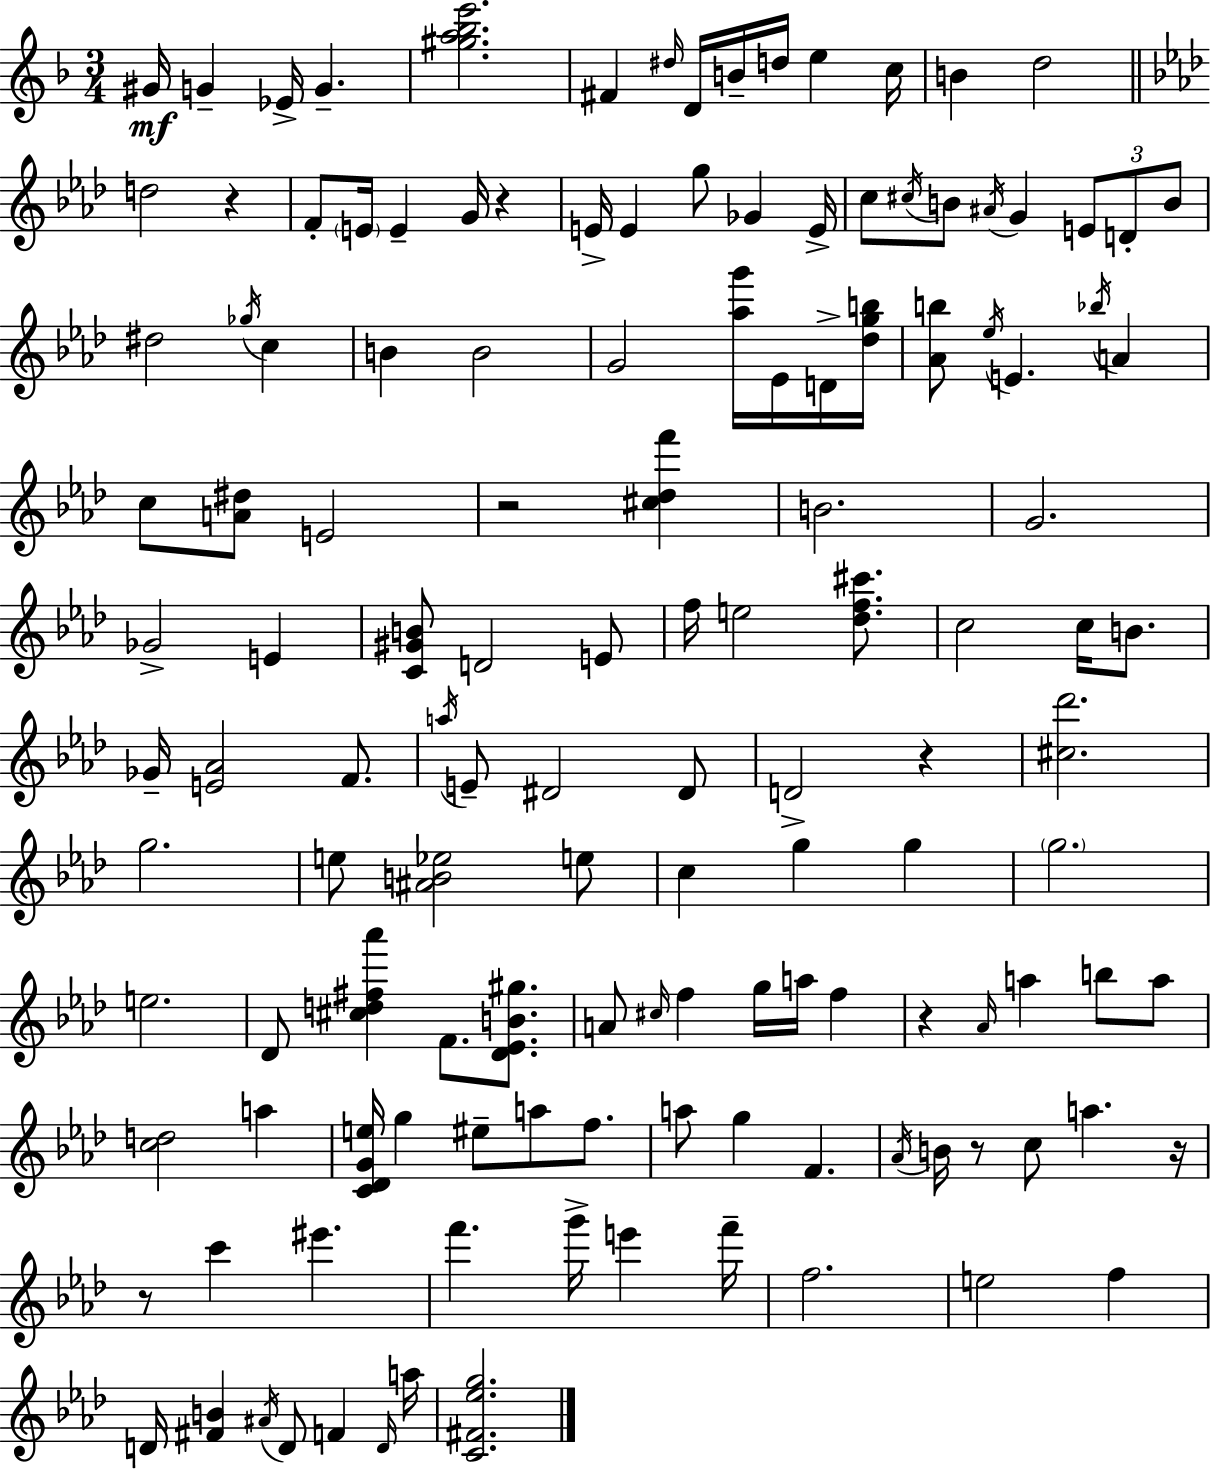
{
  \clef treble
  \numericTimeSignature
  \time 3/4
  \key d \minor
  gis'16\mf g'4-- ees'16-> g'4.-- | <gis'' a'' bes'' e'''>2. | fis'4 \grace { dis''16 } d'16 b'16-- d''16 e''4 c''16 | b'4 d''2 | \break \bar "||" \break \key aes \major d''2 r4 | f'8-. \parenthesize e'16 e'4-- g'16 r4 | e'16-> e'4 g''8 ges'4 e'16-> | c''8 \acciaccatura { cis''16 } b'8 \acciaccatura { ais'16 } g'4 \tuplet 3/2 { e'8 d'8-. b'8 } | \break dis''2 \acciaccatura { ges''16 } c''4 | b'4 b'2 | g'2 <aes'' g'''>16 ees'16 d'16-> <des'' g'' b''>16 | <aes' b''>8 \acciaccatura { ees''16 } e'4. \acciaccatura { bes''16 } a'4 | \break c''8 <a' dis''>8 e'2 | r2 <cis'' des'' f'''>4 | b'2. | g'2. | \break ges'2-> e'4 | <c' gis' b'>8 d'2 e'8 | f''16 e''2 <des'' f'' cis'''>8. | c''2 c''16 b'8. | \break ges'16-- <e' aes'>2 f'8. | \acciaccatura { a''16 } e'8-- dis'2 dis'8 | d'2-> r4 | <cis'' des'''>2. | \break g''2. | e''8 <ais' b' ees''>2 e''8 | c''4 g''4 g''4 | \parenthesize g''2. | \break e''2. | des'8 <cis'' d'' fis'' aes'''>4 f'8. <des' ees' b' gis''>8. | a'8 \grace { cis''16 } f''4 g''16 a''16 f''4 | r4 \grace { aes'16 } a''4 b''8 a''8 | \break <c'' d''>2 a''4 | <c' des' g' e''>16 g''4 eis''8-- a''8 f''8. | a''8 g''4 f'4. | \acciaccatura { aes'16 } b'16 r8 c''8 a''4. r16 | \break r8 c'''4 eis'''4. | f'''4. g'''16-> e'''4 f'''16-- | f''2. | e''2 f''4 | \break d'16 <fis' b'>4 \acciaccatura { ais'16 } d'8 f'4 \grace { d'16 } a''16 | <c' fis' ees'' g''>2. | \bar "|."
}